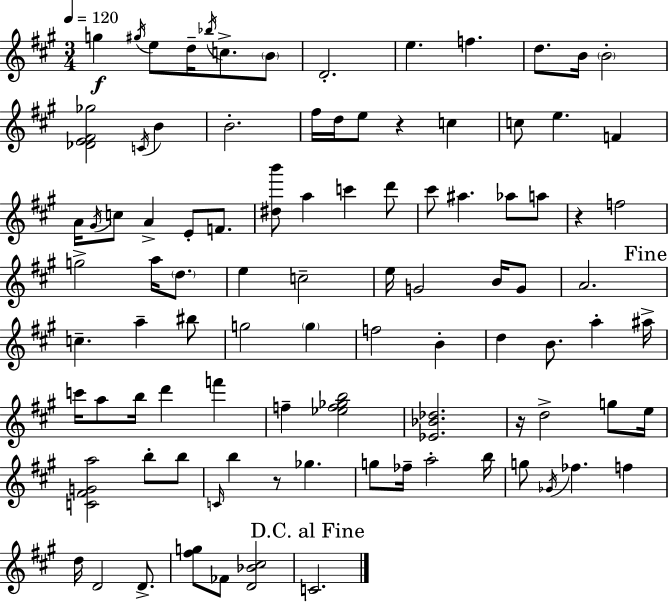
G5/q {G#5/s} E5/e D5/s {Bb5/s} C5/e. B4/e D4/h. E5/q. F5/q. D5/e. B4/s B4/h [Db4,E4,F#4,Gb5]/h {C4/s} B4/q B4/h. F#5/s D5/s E5/e R/q C5/q C5/e E5/q. F4/q A4/s {G#4/s} C5/e A4/q E4/e F4/e. [D#5,B6]/e A5/q C6/q D6/e C#6/e A#5/q. Ab5/e A5/e R/q F5/h G5/h A5/s D5/e. E5/q C5/h E5/s G4/h B4/s G4/e A4/h. C5/q. A5/q B#5/e G5/h G5/q F5/h B4/q D5/q B4/e. A5/q A#5/s C6/s A5/e B5/s D6/q F6/q F5/q [Eb5,F5,Gb5,B5]/h [Eb4,Bb4,Db5]/h. R/s D5/h G5/e E5/s [C4,F#4,G4,A5]/h B5/e B5/e {C4/s} B5/q R/e Gb5/q. G5/e Fb5/s A5/h B5/s G5/e {Gb4/s} Fb5/q. F5/q D5/s D4/h D4/e. [F#5,G5]/e Fb4/e [D4,Bb4,C#5]/h C4/h.